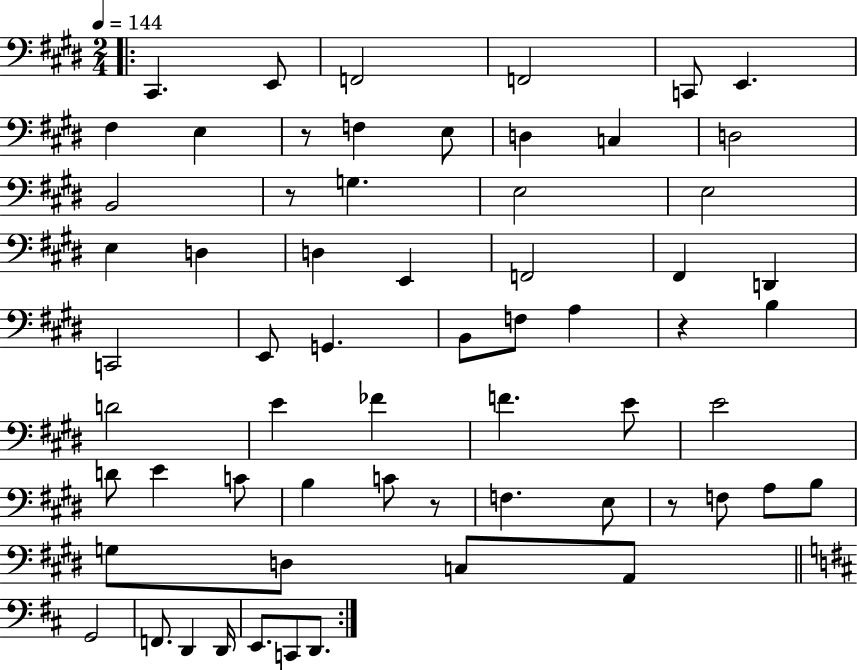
X:1
T:
M:2/4
L:1/8
Q:1/4=144
K:E clef=bass
|: C,,3 E,, | =F,,4 | =F,,4 | =C,, E,,3 |
F,2 E,2 | z =F,2 E, | =D,2 =C,2 | =D,4 |
B,,4 | z =G,3 | E,4 | E,4 |
E,2 =D,2 | =D,2 E,,2 | =F,,4 | F,,2 =D,,2 |
=C,,4 | E,, =G,,3 | B,, =F, A,2 | z2 B,2 |
=D4 | E2 _F2 | =F3 E | E4 |
=D E2 =C | B,2 =C z | =F,3 E, | z =F, A, B, |
=G, =D, =C, A,, ||
K:Bm clef=bass
G,,4 | =F,,3/2 D,,2 D,,/2 | E,,3/2 =C,, D,,3/2 :|